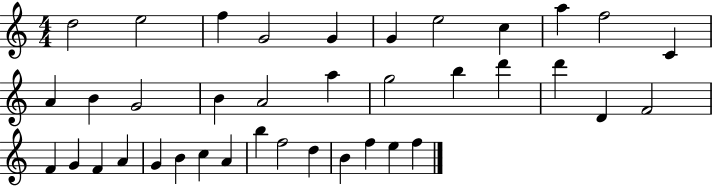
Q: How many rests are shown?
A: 0